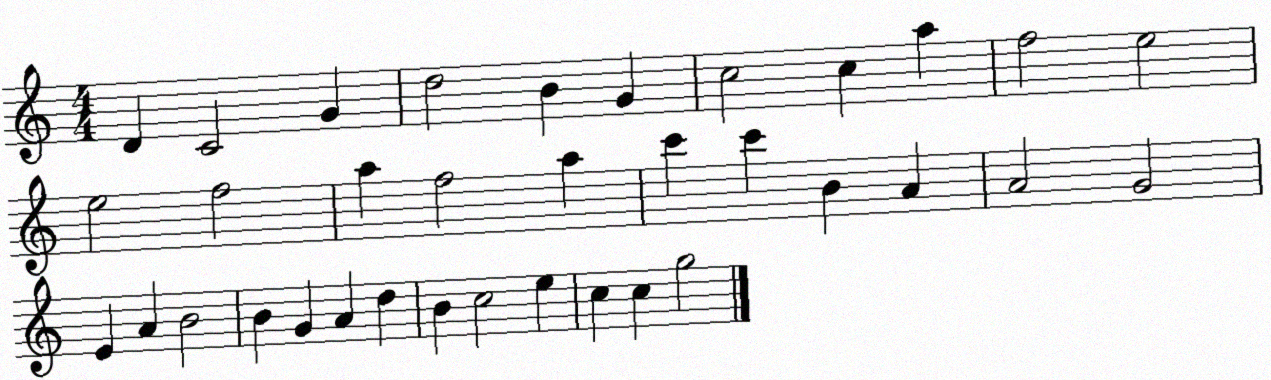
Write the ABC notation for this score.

X:1
T:
M:4/4
L:1/8
K:C
D2 C4 G2 | d4 B2 G2 | c4 c2 a2 | f4 e4 |
e4 f4 | a2 f4 a2 | c'2 c'2 B2 A2 | A4 G4 |
E2 A2 B4 | B2 G2 A2 d2 | B2 c4 e2 | c2 c2 g4 |]